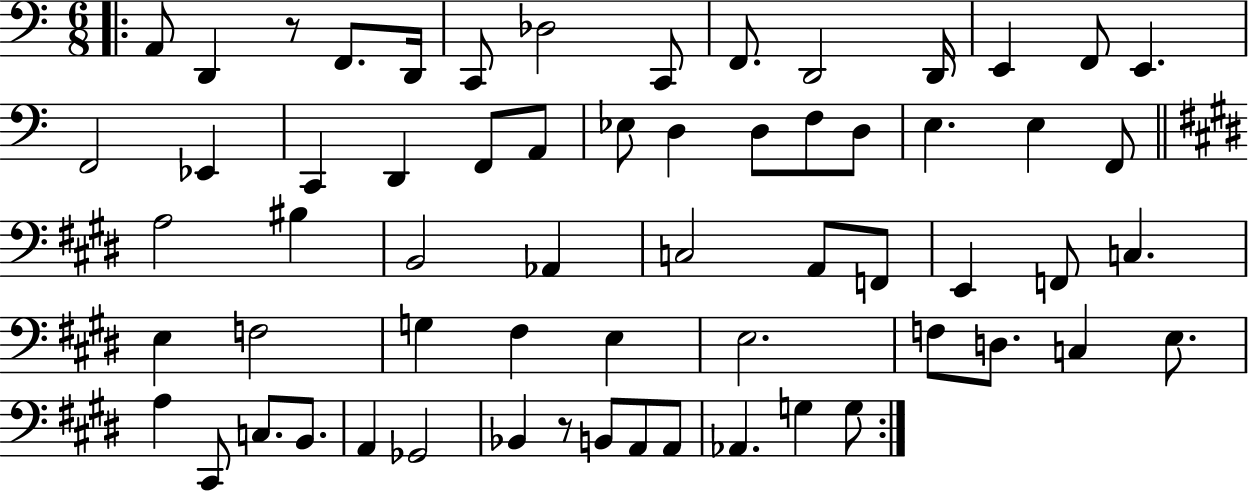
{
  \clef bass
  \numericTimeSignature
  \time 6/8
  \key c \major
  \repeat volta 2 { \bar ".|:" a,8 d,4 r8 f,8. d,16 | c,8 des2 c,8 | f,8. d,2 d,16 | e,4 f,8 e,4. | \break f,2 ees,4 | c,4 d,4 f,8 a,8 | ees8 d4 d8 f8 d8 | e4. e4 f,8 | \break \bar "||" \break \key e \major a2 bis4 | b,2 aes,4 | c2 a,8 f,8 | e,4 f,8 c4. | \break e4 f2 | g4 fis4 e4 | e2. | f8 d8. c4 e8. | \break a4 cis,8 c8. b,8. | a,4 ges,2 | bes,4 r8 b,8 a,8 a,8 | aes,4. g4 g8 | \break }
}